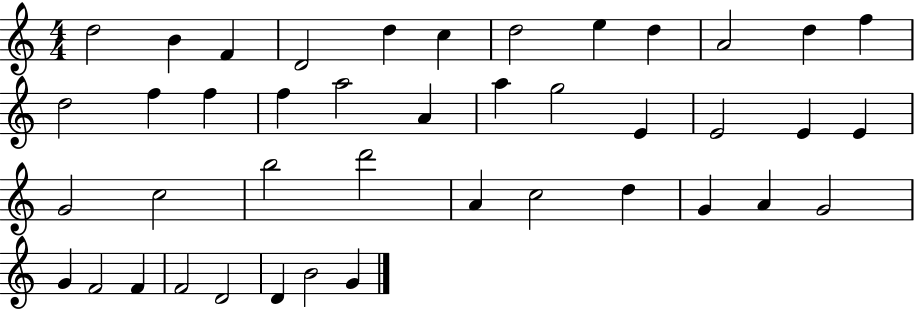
D5/h B4/q F4/q D4/h D5/q C5/q D5/h E5/q D5/q A4/h D5/q F5/q D5/h F5/q F5/q F5/q A5/h A4/q A5/q G5/h E4/q E4/h E4/q E4/q G4/h C5/h B5/h D6/h A4/q C5/h D5/q G4/q A4/q G4/h G4/q F4/h F4/q F4/h D4/h D4/q B4/h G4/q